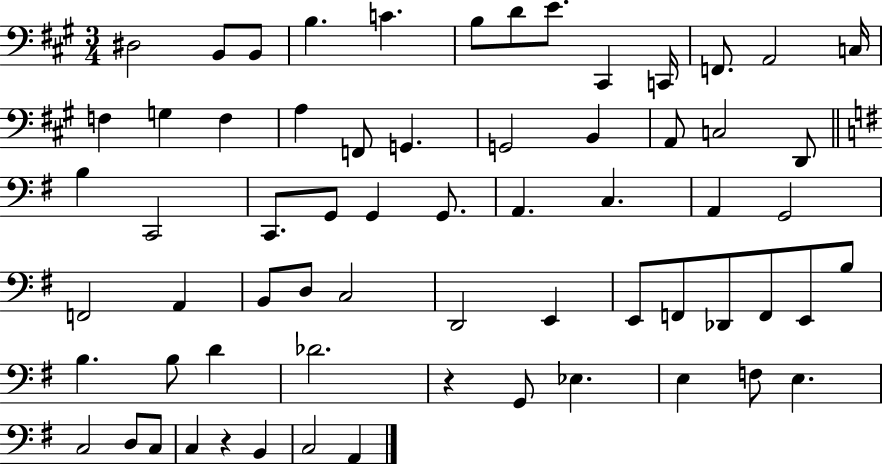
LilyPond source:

{
  \clef bass
  \numericTimeSignature
  \time 3/4
  \key a \major
  dis2 b,8 b,8 | b4. c'4. | b8 d'8 e'8. cis,4 c,16 | f,8. a,2 c16 | \break f4 g4 f4 | a4 f,8 g,4. | g,2 b,4 | a,8 c2 d,8 | \break \bar "||" \break \key g \major b4 c,2 | c,8. g,8 g,4 g,8. | a,4. c4. | a,4 g,2 | \break f,2 a,4 | b,8 d8 c2 | d,2 e,4 | e,8 f,8 des,8 f,8 e,8 b8 | \break b4. b8 d'4 | des'2. | r4 g,8 ees4. | e4 f8 e4. | \break c2 d8 c8 | c4 r4 b,4 | c2 a,4 | \bar "|."
}